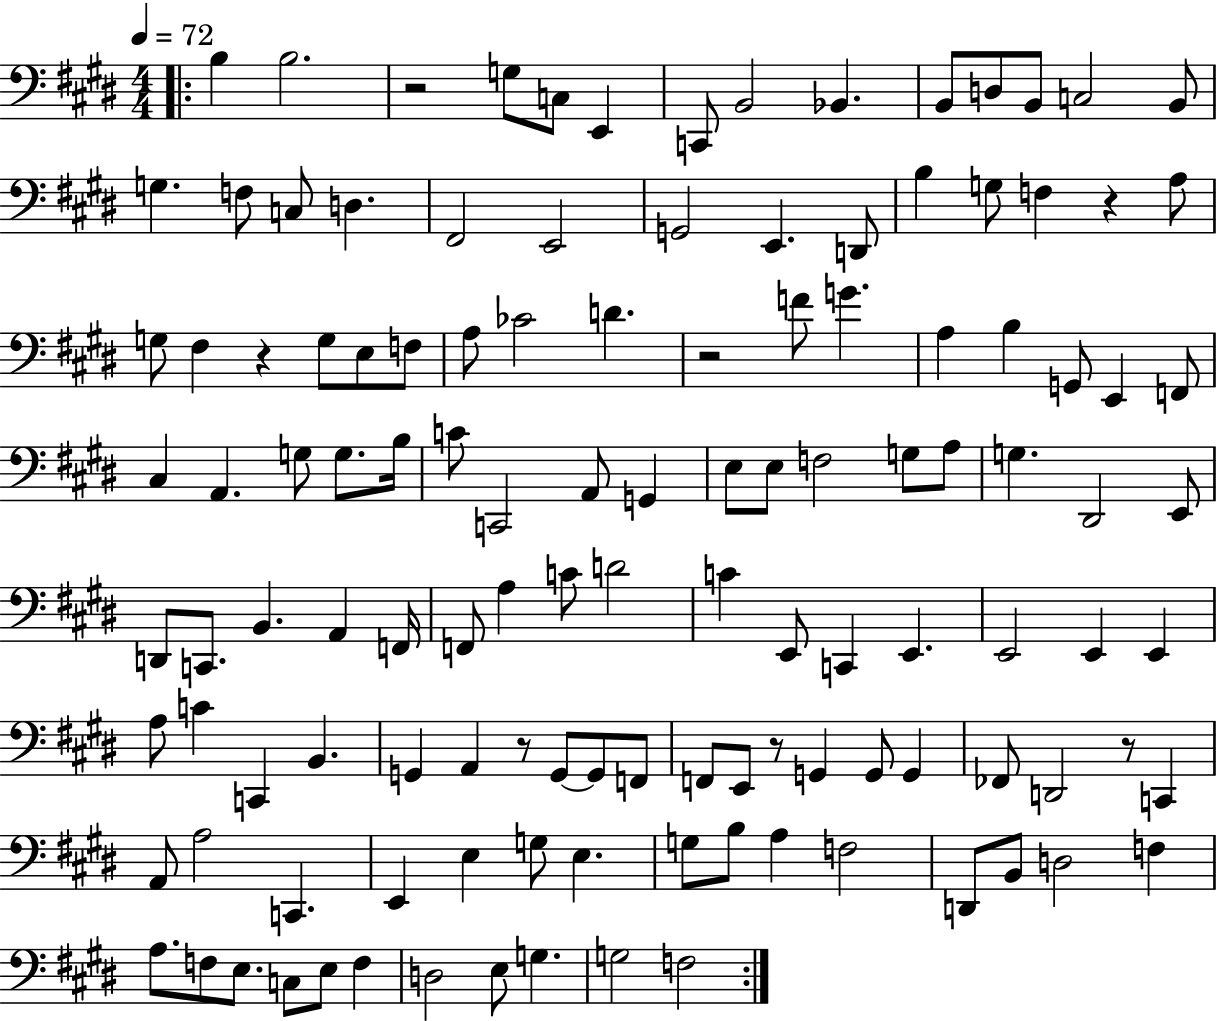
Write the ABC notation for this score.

X:1
T:
M:4/4
L:1/8
Q:1/4=72
K:E clef=bass
|: B,2 B,6 | z4 =G, =C, E,,2 | =C,, B,,4 _B,,3 | B,, =D, B,, =C,4 B,, |
=G,3 =F, =C, =D,3 | F,,4 E,,4 | =G,,4 E,,3 =D,, | B,2 =G, =F,2 z2 A, |
=G, F,2 z2 =G, E, =F, | A, _C4 =D3 | z4 =F =G3 | A,2 B,2 =G,, E,,2 =F,, |
C,2 A,,3 =G, =G,3/2 B,/2 | =C =C,,4 A,, =G,,2 | E, E, =F,4 =G, A, | =G,3 D,,4 E,, |
=D,, =C,,3/2 B,,3 A,,2 =F,,/2 | =F,, A,2 =C =D4 | =C2 E,, =C,,2 E,,3 | E,,4 E,,2 E,,2 |
A, =C2 =C,,2 B,,3 | =G,,2 A,,2 z =G,,- =G,, =F,, | =F,, E,, z =G,,2 =G,, =G,,2 | _F,, =D,,4 z =C,,2 |
A,, A,4 =C,,3 | E,,2 E,2 =G, E,3 | =G, B, A,2 =F,4 | =D,, B,, =D,4 =F,2 |
A,3/2 =F, E,3/2 =C, E, =F,2 | =D,4 E, =G,3 | =G,4 =F,4 :|